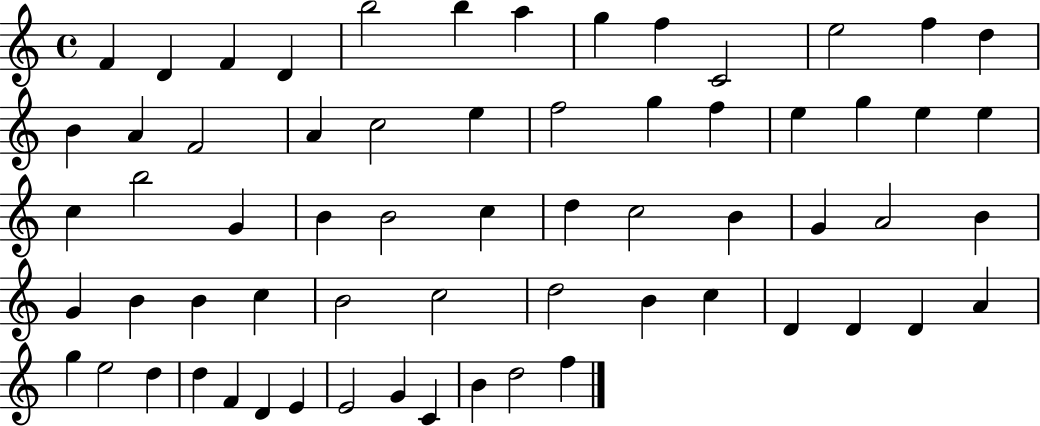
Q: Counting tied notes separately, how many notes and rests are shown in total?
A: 64